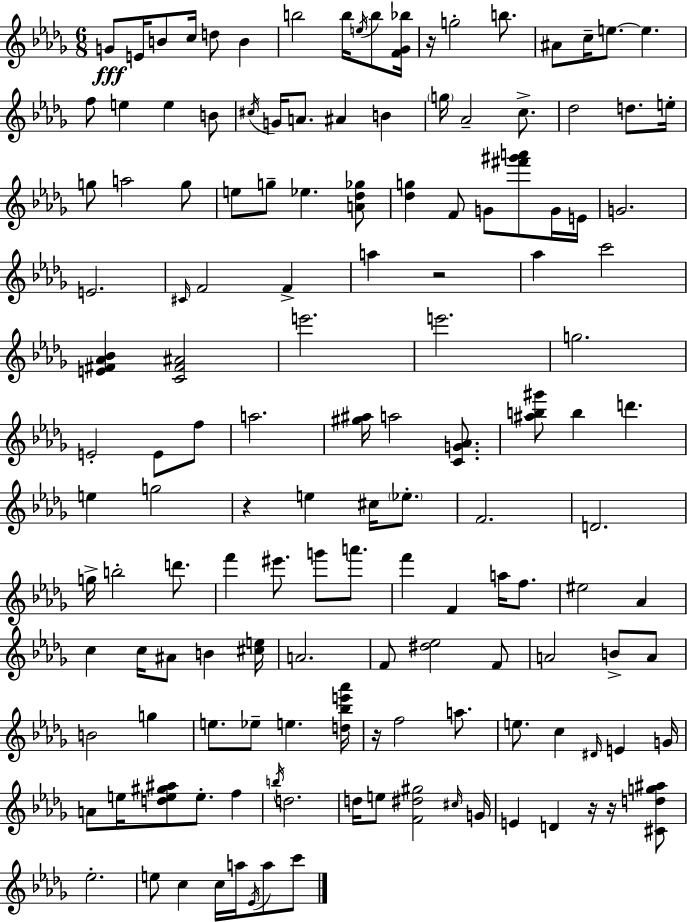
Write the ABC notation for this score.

X:1
T:
M:6/8
L:1/8
K:Bbm
!fff!=G =E/2 =B c/2 =d =B2 | =b4 =b/2 {/=e/2} =b [FG_b]/2 | z/2 .=g4 =b3/2 | ^A !tenuto!c/2 =e3/2- =e3 |
f =e2 =e2 =B | {/^c/2} =G/2 =A3/2 ^A2 =B2 | =g/2 !tenuto!A4 !accent!c3/2 | d4 =d3/2 .=e/2 |
=g =a4 =g | =e !tenuto!=g _e3 [=Ad_g] | [d=g]2 F =G [^f'^g'=a'] =G/2 =E/2 | =G6 |
=E6 | {^C/2} F4 !accent!F2 | =a2 z4 | a2 c'4 |
[=E^FAB]2 [C^F^A]4 | =e'6 | =e'6 | =g6 |
.=E4 =E f | =a6 | [^g^a]/2 =a4 [C=G_A]3/2 | [^a=b^g'] =b2 =d'3 |
=e2 =g4 | z2 =e2 ^c/2 ._e3/2 | F6 | =D6 |
!accent!=g/2 .=b4 =d'3/2 | f'2 ^e'3/2 =g' =a'3/2 | f'2 F2 =a/2 f3/2 | ^e4 A2 |
c2 c/2 ^A =B2 [^c=e]/2 | =A6 | F [^de]4 F | =A4 !accent!=B =A |
=B4 =g2 | =e3/2 !tenuto!_e =e3 [=db=e'a']/2 | z/2 f4 =a3/2 | =e3/2 c2 {^D/2} =E2 =G/2 |
=A =e/2 [=d=e^g^a] .=e3/2 f2 | {/=b/2} =d6 | =d/2 =e [F^d^g]4 {^c/2} =G/2 | =E2 =D2 z/2 z/2 [^C=d=g^a] |
.e6 | =e c2 c/2 =a/2 {/_E/2} =a c' |]